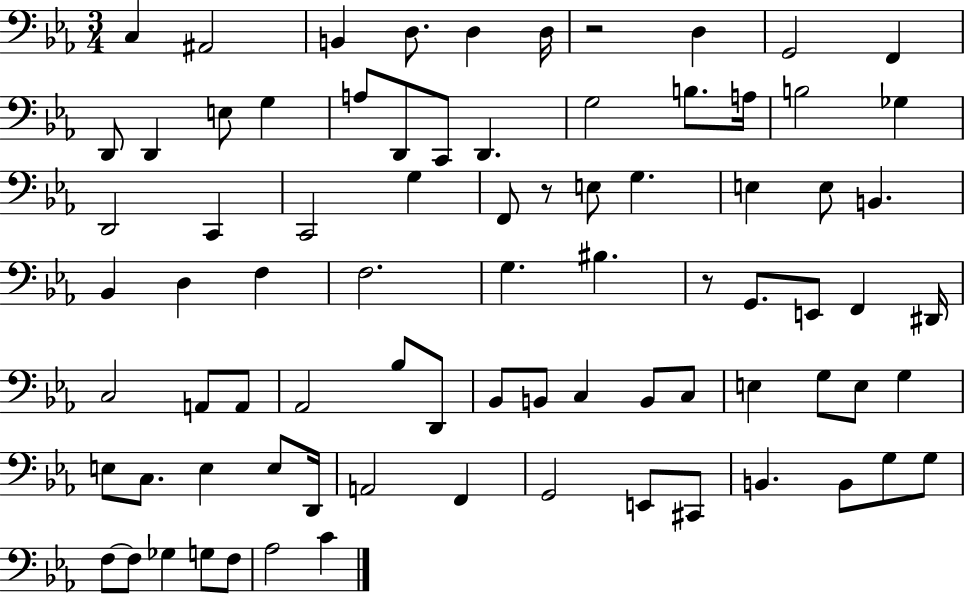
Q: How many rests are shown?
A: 3